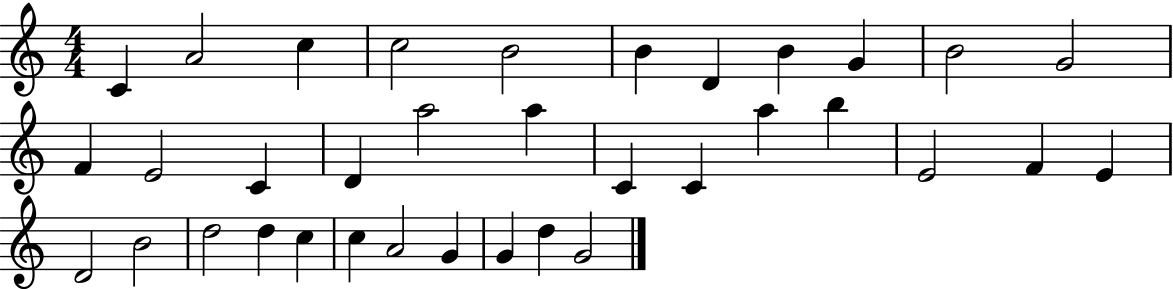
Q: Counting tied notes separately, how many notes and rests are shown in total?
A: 35